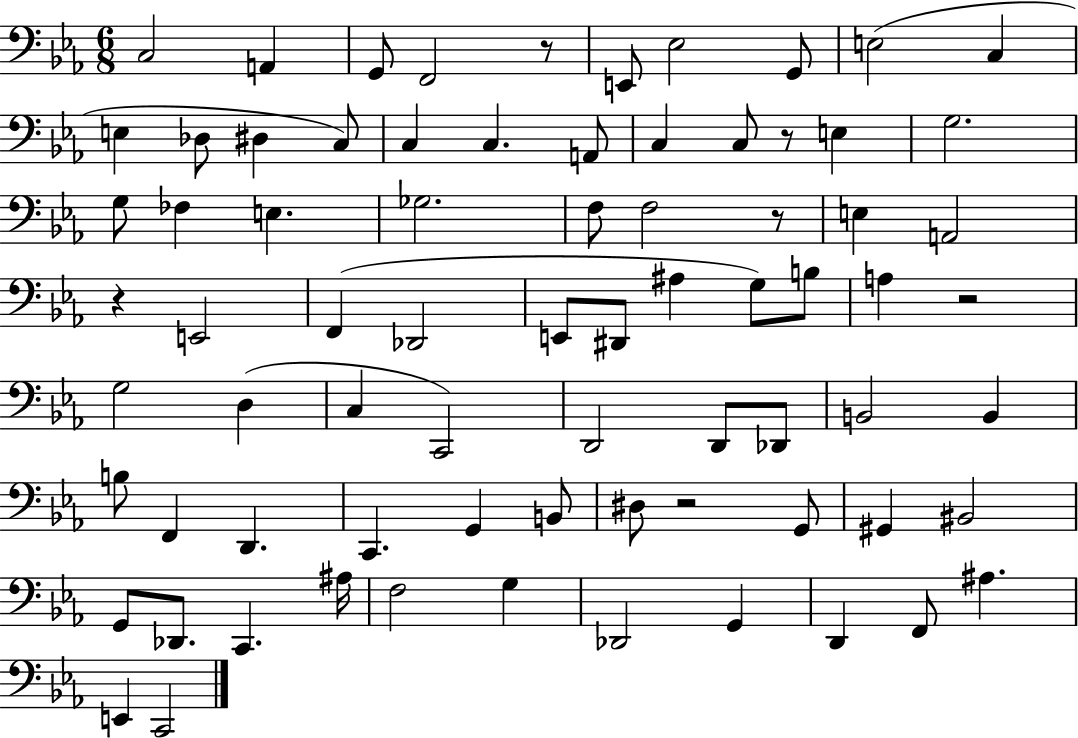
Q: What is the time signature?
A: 6/8